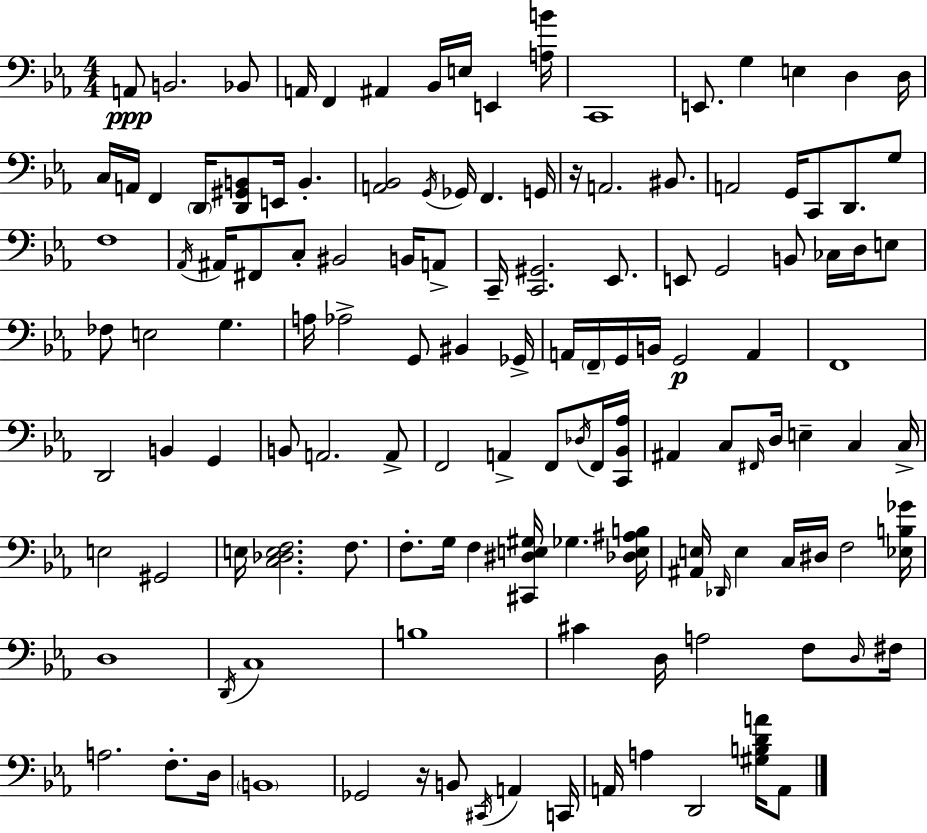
A2/e B2/h. Bb2/e A2/s F2/q A#2/q Bb2/s E3/s E2/q [A3,B4]/s C2/w E2/e. G3/q E3/q D3/q D3/s C3/s A2/s F2/q D2/s [D2,G#2,B2]/e E2/s B2/q. [A2,Bb2]/h {G2/s} Gb2/s F2/q. G2/s R/s A2/h. B#2/e. A2/h G2/s C2/e D2/e. G3/e F3/w {Ab2/s} A#2/s F#2/e C3/e B#2/h B2/s A2/e C2/s [C2,G#2]/h. Eb2/e. E2/e G2/h B2/e Cb3/s D3/s E3/e Fb3/e E3/h G3/q. A3/s Ab3/h G2/e B#2/q Gb2/s A2/s F2/s G2/s B2/s G2/h A2/q F2/w D2/h B2/q G2/q B2/e A2/h. A2/e F2/h A2/q F2/e {Db3/s} F2/s [C2,Bb2,Ab3]/s A#2/q C3/e {F#2/s} D3/s E3/q C3/q C3/s E3/h G#2/h E3/s [C3,Db3,E3,F3]/h. F3/e. F3/e. G3/s F3/q [C#2,D#3,E3,G#3]/s Gb3/q. [Db3,E3,A#3,B3]/s [A#2,E3]/s {Db2/s} E3/q C3/s D#3/s F3/h [Eb3,B3,Gb4]/s D3/w {D2/s} C3/w B3/w C#4/q D3/s A3/h F3/e {D3/s} F#3/s A3/h. F3/e. D3/s B2/w Gb2/h R/s B2/e {C#2/s} A2/q C2/s A2/s A3/q D2/h [G#3,B3,D4,A4]/s A2/e